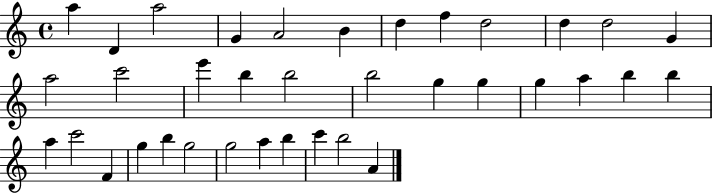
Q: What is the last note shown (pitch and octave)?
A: A4